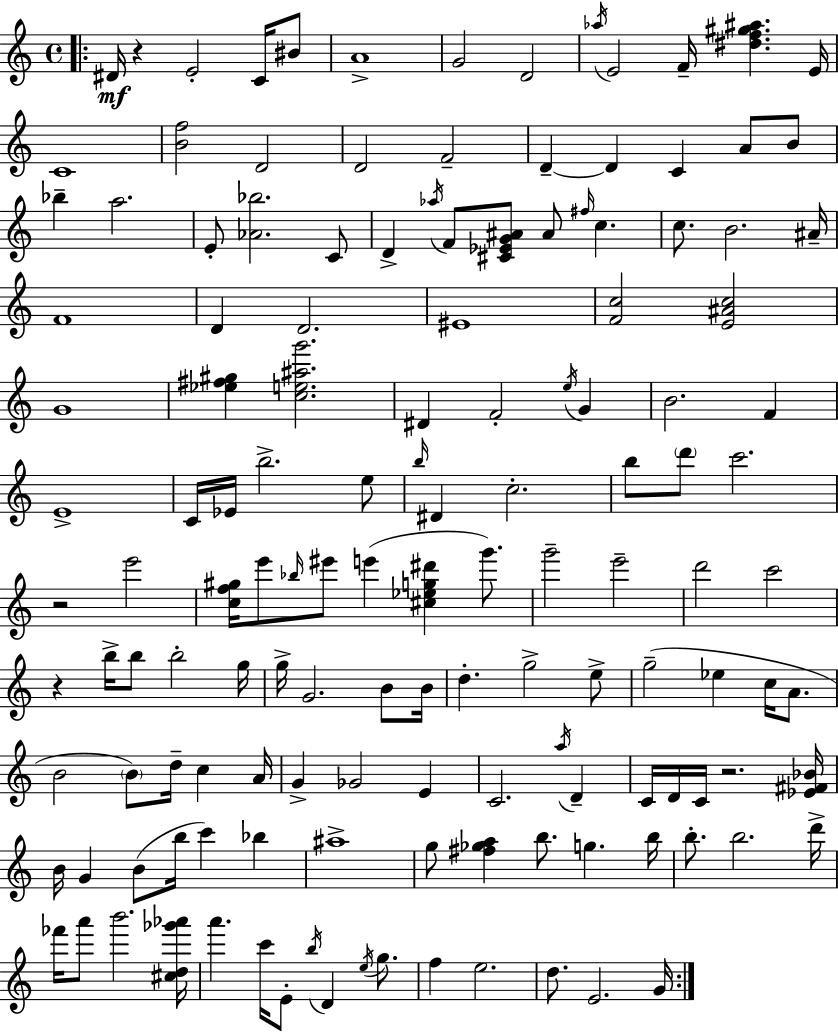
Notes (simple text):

D#4/s R/q E4/h C4/s B#4/e A4/w G4/h D4/h {Ab5/s} E4/h F4/s [D#5,F5,G#5,A#5]/q. E4/s C4/w [B4,F5]/h D4/h D4/h F4/h D4/q D4/q C4/q A4/e B4/e Bb5/q A5/h. E4/e [Ab4,Bb5]/h. C4/e D4/q {Ab5/s} F4/e [C#4,Eb4,G4,A#4]/e A#4/e {F#5/s} C5/q. C5/e. B4/h. A#4/s F4/w D4/q D4/h. E#4/w [F4,C5]/h [E4,A#4,C5]/h G4/w [Eb5,F#5,G#5]/q [C5,E5,A#5,G6]/h. D#4/q F4/h {E5/s} G4/q B4/h. F4/q E4/w C4/s Eb4/s B5/h. E5/e {B5/s} D#4/q C5/h. B5/e D6/e C6/h. R/h E6/h [C5,F5,G#5]/s E6/e {Bb5/s} E#6/e E6/q [C#5,Eb5,G5,D#6]/q G6/e. G6/h E6/h D6/h C6/h R/q B5/s B5/e B5/h G5/s G5/s G4/h. B4/e B4/s D5/q. G5/h E5/e G5/h Eb5/q C5/s A4/e. B4/h B4/e D5/s C5/q A4/s G4/q Gb4/h E4/q C4/h. {A5/s} D4/q C4/s D4/s C4/s R/h. [Eb4,F#4,Bb4]/s B4/s G4/q B4/e B5/s C6/q Bb5/q A#5/w G5/e [F#5,Gb5,A5]/q B5/e. G5/q. B5/s B5/e. B5/h. D6/s Fb6/s A6/e B6/h. [C#5,D5,Gb6,Ab6]/s A6/q. C6/s E4/e {B5/s} D4/q {E5/s} G5/e. F5/q E5/h. D5/e. E4/h. G4/s